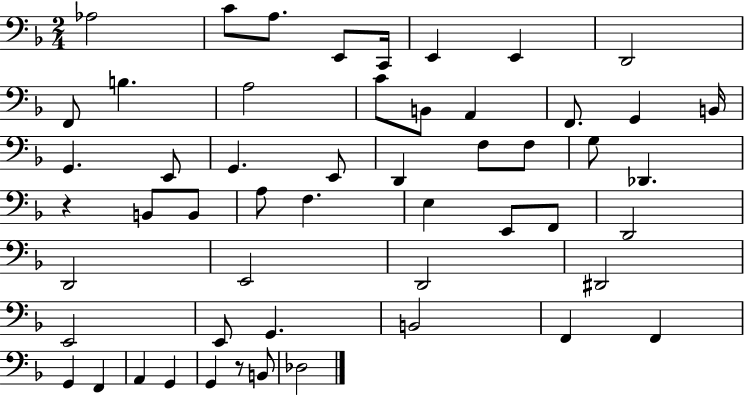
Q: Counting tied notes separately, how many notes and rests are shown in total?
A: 53